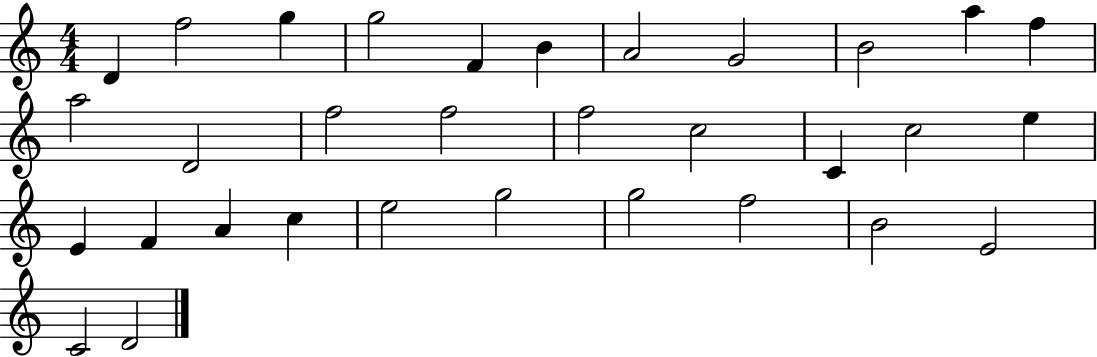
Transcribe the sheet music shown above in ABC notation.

X:1
T:
M:4/4
L:1/8
K:C
D2 f4 g2 | g4 F2 B2 | A4 G4 | B4 a2 f2 |
a4 D4 | f4 f4 | f4 c4 | C2 c4 e2 |
E2 F2 A2 c2 | e4 g4 | g4 f4 | B4 E4 |
C4 D4 |]